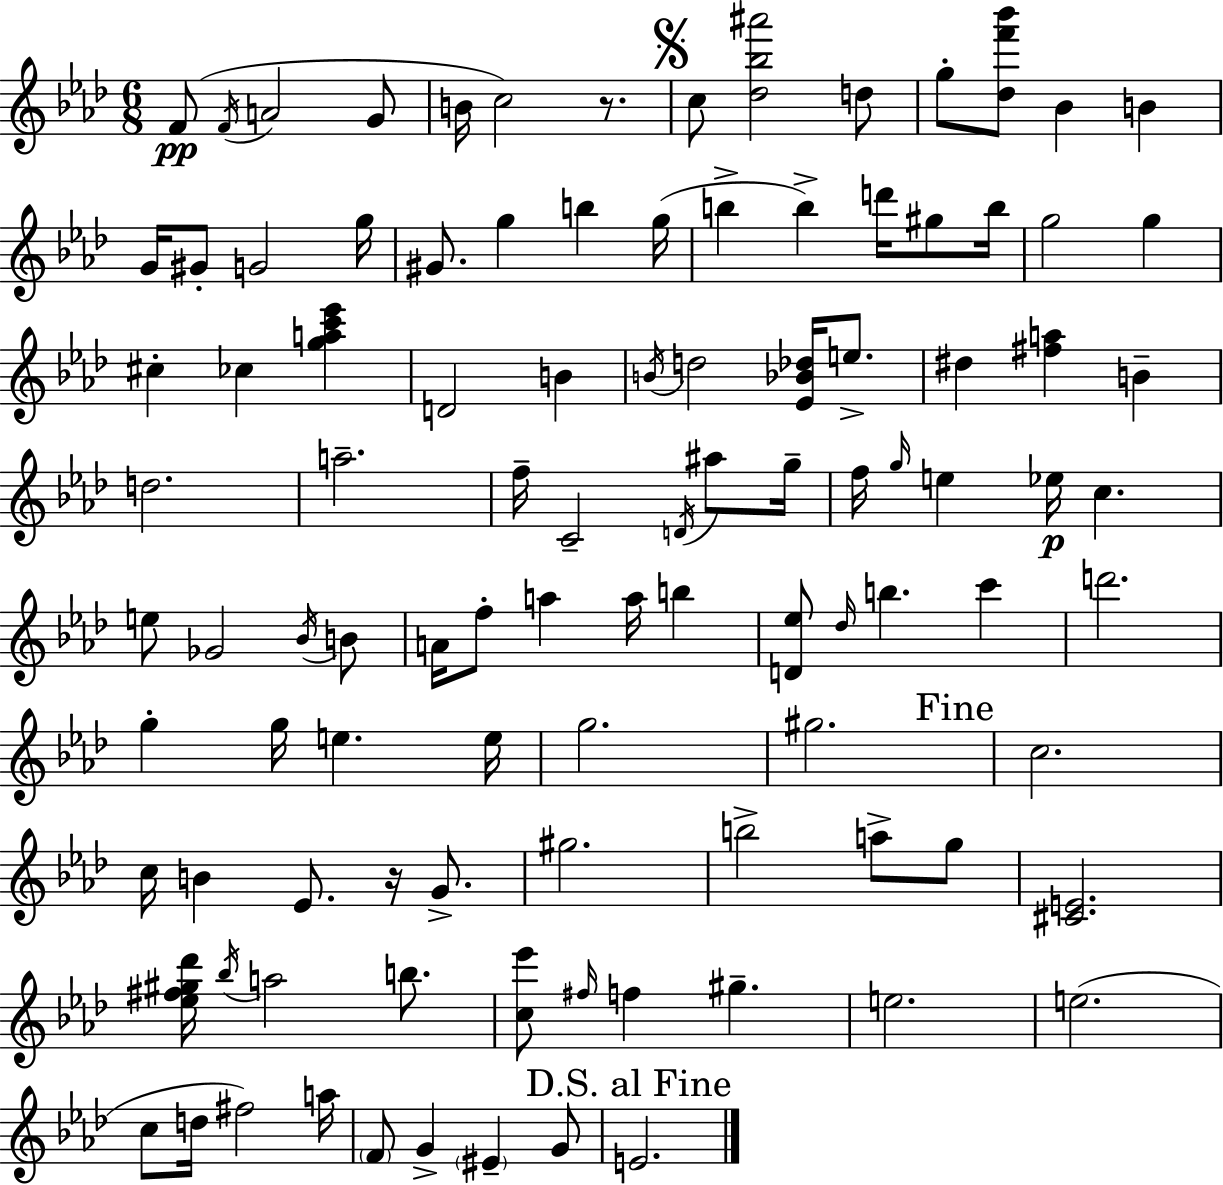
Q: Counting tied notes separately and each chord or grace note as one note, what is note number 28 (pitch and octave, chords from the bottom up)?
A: G5